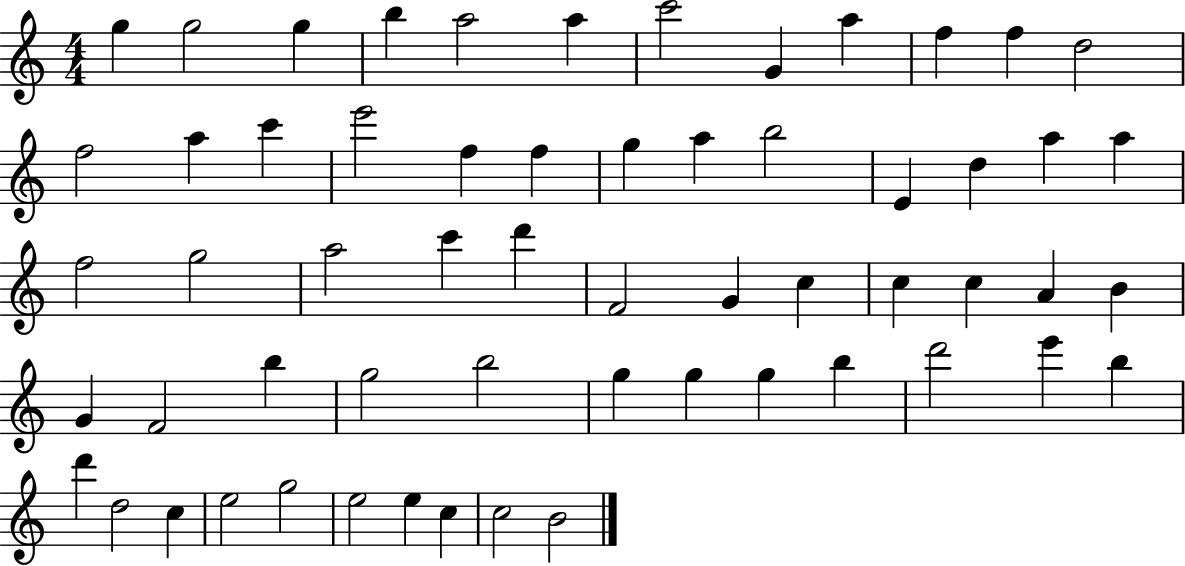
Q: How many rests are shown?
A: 0